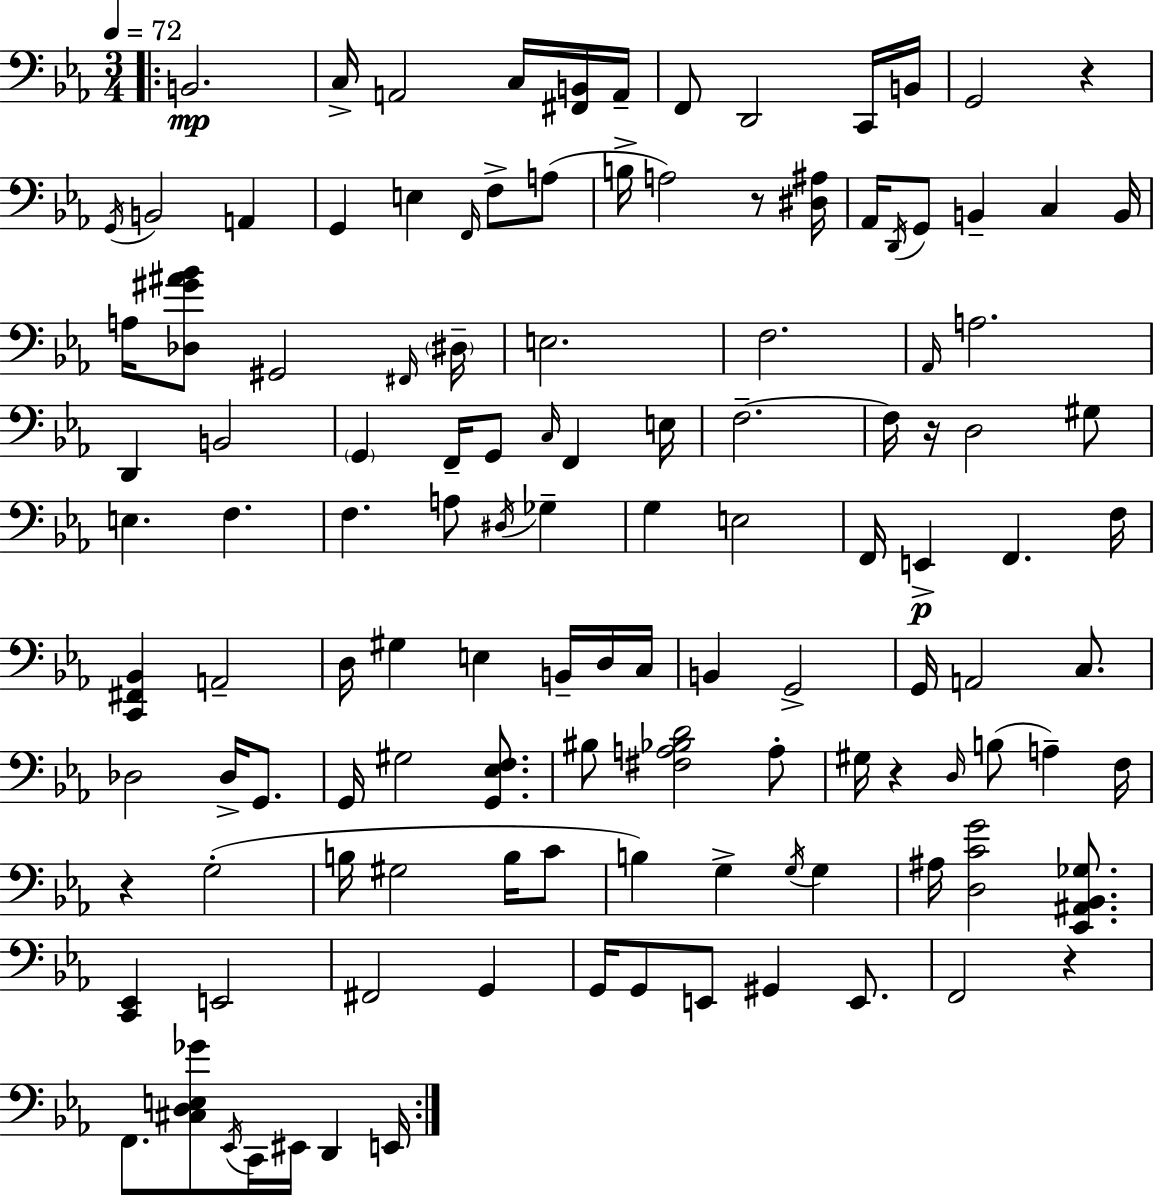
B2/h. C3/s A2/h C3/s [F#2,B2]/s A2/s F2/e D2/h C2/s B2/s G2/h R/q {G2/s} B2/h A2/q G2/q E3/q {F2/s} F3/e A3/e B3/s A3/h R/e [D#3,A#3]/s Ab2/s {D2/s} G2/e B2/q C3/q B2/s A3/s [Db3,G#4,A#4,Bb4]/e G#2/h {F#2/s} D#3/s E3/h. F3/h. {Ab2/s} A3/h. D2/q B2/h G2/q F2/s G2/e {C3/s} F2/q E3/s F3/h. F3/s R/s D3/h G#3/e E3/q. F3/q. F3/q. A3/e {D#3/s} Gb3/q G3/q E3/h F2/s E2/q F2/q. F3/s [C2,F#2,Bb2]/q A2/h D3/s G#3/q E3/q B2/s D3/s C3/s B2/q G2/h G2/s A2/h C3/e. Db3/h Db3/s G2/e. G2/s G#3/h [G2,Eb3,F3]/e. B#3/e [F#3,A3,Bb3,D4]/h A3/e G#3/s R/q {D3/s} B3/e A3/q F3/s R/q G3/h B3/s G#3/h B3/s C4/e B3/q G3/q {G3/s} G3/q A#3/s [D3,C4,G4]/h [Eb2,A#2,Bb2,Gb3]/e. [C2,Eb2]/q E2/h F#2/h G2/q G2/s G2/e E2/e G#2/q E2/e. F2/h R/q F2/e. [C#3,D3,E3,Gb4]/e {Eb2/s} C2/s E#2/s D2/q E2/s